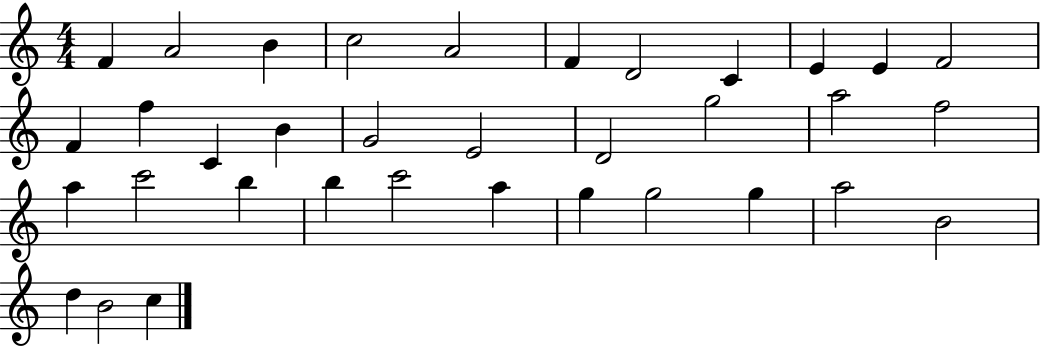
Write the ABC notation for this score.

X:1
T:
M:4/4
L:1/8
K:C
F2 A4 B2 | c4 A4 | F2 D4 C2 | E2 E2 F4 |
F2 f2 C2 B2 | G4 E4 | D4 g4 | a4 f4 |
a2 c'4 b2 | b2 c'4 a2 | g2 g4 g2 | a4 B4 |
d2 B4 c2 |]